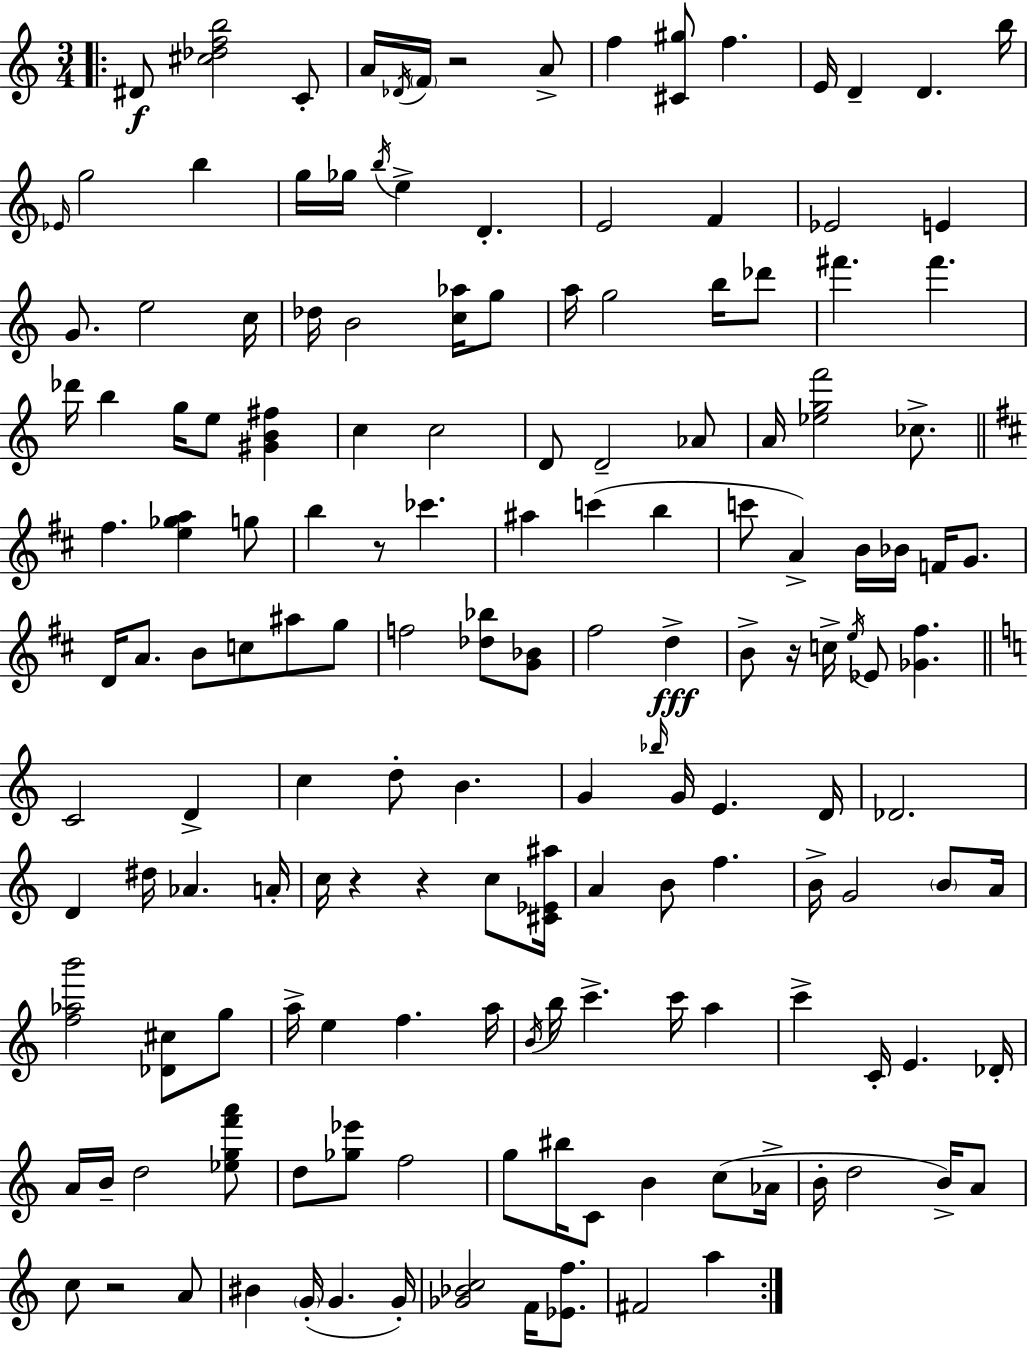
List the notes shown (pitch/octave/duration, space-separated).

D#4/e [C#5,Db5,F5,B5]/h C4/e A4/s {Db4/s} F4/s R/h A4/e F5/q [C#4,G#5]/e F5/q. E4/s D4/q D4/q. B5/s {Eb4/s} G5/h B5/q G5/s Gb5/s {B5/s} E5/q D4/q. E4/h F4/q Eb4/h E4/q G4/e. E5/h C5/s Db5/s B4/h [C5,Ab5]/s G5/e A5/s G5/h B5/s Db6/e F#6/q. F#6/q. Db6/s B5/q G5/s E5/e [G#4,B4,F#5]/q C5/q C5/h D4/e D4/h Ab4/e A4/s [Eb5,G5,F6]/h Cb5/e. F#5/q. [E5,Gb5,A5]/q G5/e B5/q R/e Cb6/q. A#5/q C6/q B5/q C6/e A4/q B4/s Bb4/s F4/s G4/e. D4/s A4/e. B4/e C5/e A#5/e G5/e F5/h [Db5,Bb5]/e [G4,Bb4]/e F#5/h D5/q B4/e R/s C5/s {E5/s} Eb4/e [Gb4,F#5]/q. C4/h D4/q C5/q D5/e B4/q. G4/q {Bb5/s} G4/s E4/q. D4/s Db4/h. D4/q D#5/s Ab4/q. A4/s C5/s R/q R/q C5/e [C#4,Eb4,A#5]/s A4/q B4/e F5/q. B4/s G4/h B4/e A4/s [F5,Ab5,B6]/h [Db4,C#5]/e G5/e A5/s E5/q F5/q. A5/s {B4/s} B5/s C6/q. C6/s A5/q C6/q C4/s E4/q. Db4/s A4/s B4/s D5/h [Eb5,G5,F6,A6]/e D5/e [Gb5,Eb6]/e F5/h G5/e B#5/s C4/e B4/q C5/e Ab4/s B4/s D5/h B4/s A4/e C5/e R/h A4/e B#4/q G4/s G4/q. G4/s [Gb4,Bb4,C5]/h F4/s [Eb4,F5]/e. F#4/h A5/q